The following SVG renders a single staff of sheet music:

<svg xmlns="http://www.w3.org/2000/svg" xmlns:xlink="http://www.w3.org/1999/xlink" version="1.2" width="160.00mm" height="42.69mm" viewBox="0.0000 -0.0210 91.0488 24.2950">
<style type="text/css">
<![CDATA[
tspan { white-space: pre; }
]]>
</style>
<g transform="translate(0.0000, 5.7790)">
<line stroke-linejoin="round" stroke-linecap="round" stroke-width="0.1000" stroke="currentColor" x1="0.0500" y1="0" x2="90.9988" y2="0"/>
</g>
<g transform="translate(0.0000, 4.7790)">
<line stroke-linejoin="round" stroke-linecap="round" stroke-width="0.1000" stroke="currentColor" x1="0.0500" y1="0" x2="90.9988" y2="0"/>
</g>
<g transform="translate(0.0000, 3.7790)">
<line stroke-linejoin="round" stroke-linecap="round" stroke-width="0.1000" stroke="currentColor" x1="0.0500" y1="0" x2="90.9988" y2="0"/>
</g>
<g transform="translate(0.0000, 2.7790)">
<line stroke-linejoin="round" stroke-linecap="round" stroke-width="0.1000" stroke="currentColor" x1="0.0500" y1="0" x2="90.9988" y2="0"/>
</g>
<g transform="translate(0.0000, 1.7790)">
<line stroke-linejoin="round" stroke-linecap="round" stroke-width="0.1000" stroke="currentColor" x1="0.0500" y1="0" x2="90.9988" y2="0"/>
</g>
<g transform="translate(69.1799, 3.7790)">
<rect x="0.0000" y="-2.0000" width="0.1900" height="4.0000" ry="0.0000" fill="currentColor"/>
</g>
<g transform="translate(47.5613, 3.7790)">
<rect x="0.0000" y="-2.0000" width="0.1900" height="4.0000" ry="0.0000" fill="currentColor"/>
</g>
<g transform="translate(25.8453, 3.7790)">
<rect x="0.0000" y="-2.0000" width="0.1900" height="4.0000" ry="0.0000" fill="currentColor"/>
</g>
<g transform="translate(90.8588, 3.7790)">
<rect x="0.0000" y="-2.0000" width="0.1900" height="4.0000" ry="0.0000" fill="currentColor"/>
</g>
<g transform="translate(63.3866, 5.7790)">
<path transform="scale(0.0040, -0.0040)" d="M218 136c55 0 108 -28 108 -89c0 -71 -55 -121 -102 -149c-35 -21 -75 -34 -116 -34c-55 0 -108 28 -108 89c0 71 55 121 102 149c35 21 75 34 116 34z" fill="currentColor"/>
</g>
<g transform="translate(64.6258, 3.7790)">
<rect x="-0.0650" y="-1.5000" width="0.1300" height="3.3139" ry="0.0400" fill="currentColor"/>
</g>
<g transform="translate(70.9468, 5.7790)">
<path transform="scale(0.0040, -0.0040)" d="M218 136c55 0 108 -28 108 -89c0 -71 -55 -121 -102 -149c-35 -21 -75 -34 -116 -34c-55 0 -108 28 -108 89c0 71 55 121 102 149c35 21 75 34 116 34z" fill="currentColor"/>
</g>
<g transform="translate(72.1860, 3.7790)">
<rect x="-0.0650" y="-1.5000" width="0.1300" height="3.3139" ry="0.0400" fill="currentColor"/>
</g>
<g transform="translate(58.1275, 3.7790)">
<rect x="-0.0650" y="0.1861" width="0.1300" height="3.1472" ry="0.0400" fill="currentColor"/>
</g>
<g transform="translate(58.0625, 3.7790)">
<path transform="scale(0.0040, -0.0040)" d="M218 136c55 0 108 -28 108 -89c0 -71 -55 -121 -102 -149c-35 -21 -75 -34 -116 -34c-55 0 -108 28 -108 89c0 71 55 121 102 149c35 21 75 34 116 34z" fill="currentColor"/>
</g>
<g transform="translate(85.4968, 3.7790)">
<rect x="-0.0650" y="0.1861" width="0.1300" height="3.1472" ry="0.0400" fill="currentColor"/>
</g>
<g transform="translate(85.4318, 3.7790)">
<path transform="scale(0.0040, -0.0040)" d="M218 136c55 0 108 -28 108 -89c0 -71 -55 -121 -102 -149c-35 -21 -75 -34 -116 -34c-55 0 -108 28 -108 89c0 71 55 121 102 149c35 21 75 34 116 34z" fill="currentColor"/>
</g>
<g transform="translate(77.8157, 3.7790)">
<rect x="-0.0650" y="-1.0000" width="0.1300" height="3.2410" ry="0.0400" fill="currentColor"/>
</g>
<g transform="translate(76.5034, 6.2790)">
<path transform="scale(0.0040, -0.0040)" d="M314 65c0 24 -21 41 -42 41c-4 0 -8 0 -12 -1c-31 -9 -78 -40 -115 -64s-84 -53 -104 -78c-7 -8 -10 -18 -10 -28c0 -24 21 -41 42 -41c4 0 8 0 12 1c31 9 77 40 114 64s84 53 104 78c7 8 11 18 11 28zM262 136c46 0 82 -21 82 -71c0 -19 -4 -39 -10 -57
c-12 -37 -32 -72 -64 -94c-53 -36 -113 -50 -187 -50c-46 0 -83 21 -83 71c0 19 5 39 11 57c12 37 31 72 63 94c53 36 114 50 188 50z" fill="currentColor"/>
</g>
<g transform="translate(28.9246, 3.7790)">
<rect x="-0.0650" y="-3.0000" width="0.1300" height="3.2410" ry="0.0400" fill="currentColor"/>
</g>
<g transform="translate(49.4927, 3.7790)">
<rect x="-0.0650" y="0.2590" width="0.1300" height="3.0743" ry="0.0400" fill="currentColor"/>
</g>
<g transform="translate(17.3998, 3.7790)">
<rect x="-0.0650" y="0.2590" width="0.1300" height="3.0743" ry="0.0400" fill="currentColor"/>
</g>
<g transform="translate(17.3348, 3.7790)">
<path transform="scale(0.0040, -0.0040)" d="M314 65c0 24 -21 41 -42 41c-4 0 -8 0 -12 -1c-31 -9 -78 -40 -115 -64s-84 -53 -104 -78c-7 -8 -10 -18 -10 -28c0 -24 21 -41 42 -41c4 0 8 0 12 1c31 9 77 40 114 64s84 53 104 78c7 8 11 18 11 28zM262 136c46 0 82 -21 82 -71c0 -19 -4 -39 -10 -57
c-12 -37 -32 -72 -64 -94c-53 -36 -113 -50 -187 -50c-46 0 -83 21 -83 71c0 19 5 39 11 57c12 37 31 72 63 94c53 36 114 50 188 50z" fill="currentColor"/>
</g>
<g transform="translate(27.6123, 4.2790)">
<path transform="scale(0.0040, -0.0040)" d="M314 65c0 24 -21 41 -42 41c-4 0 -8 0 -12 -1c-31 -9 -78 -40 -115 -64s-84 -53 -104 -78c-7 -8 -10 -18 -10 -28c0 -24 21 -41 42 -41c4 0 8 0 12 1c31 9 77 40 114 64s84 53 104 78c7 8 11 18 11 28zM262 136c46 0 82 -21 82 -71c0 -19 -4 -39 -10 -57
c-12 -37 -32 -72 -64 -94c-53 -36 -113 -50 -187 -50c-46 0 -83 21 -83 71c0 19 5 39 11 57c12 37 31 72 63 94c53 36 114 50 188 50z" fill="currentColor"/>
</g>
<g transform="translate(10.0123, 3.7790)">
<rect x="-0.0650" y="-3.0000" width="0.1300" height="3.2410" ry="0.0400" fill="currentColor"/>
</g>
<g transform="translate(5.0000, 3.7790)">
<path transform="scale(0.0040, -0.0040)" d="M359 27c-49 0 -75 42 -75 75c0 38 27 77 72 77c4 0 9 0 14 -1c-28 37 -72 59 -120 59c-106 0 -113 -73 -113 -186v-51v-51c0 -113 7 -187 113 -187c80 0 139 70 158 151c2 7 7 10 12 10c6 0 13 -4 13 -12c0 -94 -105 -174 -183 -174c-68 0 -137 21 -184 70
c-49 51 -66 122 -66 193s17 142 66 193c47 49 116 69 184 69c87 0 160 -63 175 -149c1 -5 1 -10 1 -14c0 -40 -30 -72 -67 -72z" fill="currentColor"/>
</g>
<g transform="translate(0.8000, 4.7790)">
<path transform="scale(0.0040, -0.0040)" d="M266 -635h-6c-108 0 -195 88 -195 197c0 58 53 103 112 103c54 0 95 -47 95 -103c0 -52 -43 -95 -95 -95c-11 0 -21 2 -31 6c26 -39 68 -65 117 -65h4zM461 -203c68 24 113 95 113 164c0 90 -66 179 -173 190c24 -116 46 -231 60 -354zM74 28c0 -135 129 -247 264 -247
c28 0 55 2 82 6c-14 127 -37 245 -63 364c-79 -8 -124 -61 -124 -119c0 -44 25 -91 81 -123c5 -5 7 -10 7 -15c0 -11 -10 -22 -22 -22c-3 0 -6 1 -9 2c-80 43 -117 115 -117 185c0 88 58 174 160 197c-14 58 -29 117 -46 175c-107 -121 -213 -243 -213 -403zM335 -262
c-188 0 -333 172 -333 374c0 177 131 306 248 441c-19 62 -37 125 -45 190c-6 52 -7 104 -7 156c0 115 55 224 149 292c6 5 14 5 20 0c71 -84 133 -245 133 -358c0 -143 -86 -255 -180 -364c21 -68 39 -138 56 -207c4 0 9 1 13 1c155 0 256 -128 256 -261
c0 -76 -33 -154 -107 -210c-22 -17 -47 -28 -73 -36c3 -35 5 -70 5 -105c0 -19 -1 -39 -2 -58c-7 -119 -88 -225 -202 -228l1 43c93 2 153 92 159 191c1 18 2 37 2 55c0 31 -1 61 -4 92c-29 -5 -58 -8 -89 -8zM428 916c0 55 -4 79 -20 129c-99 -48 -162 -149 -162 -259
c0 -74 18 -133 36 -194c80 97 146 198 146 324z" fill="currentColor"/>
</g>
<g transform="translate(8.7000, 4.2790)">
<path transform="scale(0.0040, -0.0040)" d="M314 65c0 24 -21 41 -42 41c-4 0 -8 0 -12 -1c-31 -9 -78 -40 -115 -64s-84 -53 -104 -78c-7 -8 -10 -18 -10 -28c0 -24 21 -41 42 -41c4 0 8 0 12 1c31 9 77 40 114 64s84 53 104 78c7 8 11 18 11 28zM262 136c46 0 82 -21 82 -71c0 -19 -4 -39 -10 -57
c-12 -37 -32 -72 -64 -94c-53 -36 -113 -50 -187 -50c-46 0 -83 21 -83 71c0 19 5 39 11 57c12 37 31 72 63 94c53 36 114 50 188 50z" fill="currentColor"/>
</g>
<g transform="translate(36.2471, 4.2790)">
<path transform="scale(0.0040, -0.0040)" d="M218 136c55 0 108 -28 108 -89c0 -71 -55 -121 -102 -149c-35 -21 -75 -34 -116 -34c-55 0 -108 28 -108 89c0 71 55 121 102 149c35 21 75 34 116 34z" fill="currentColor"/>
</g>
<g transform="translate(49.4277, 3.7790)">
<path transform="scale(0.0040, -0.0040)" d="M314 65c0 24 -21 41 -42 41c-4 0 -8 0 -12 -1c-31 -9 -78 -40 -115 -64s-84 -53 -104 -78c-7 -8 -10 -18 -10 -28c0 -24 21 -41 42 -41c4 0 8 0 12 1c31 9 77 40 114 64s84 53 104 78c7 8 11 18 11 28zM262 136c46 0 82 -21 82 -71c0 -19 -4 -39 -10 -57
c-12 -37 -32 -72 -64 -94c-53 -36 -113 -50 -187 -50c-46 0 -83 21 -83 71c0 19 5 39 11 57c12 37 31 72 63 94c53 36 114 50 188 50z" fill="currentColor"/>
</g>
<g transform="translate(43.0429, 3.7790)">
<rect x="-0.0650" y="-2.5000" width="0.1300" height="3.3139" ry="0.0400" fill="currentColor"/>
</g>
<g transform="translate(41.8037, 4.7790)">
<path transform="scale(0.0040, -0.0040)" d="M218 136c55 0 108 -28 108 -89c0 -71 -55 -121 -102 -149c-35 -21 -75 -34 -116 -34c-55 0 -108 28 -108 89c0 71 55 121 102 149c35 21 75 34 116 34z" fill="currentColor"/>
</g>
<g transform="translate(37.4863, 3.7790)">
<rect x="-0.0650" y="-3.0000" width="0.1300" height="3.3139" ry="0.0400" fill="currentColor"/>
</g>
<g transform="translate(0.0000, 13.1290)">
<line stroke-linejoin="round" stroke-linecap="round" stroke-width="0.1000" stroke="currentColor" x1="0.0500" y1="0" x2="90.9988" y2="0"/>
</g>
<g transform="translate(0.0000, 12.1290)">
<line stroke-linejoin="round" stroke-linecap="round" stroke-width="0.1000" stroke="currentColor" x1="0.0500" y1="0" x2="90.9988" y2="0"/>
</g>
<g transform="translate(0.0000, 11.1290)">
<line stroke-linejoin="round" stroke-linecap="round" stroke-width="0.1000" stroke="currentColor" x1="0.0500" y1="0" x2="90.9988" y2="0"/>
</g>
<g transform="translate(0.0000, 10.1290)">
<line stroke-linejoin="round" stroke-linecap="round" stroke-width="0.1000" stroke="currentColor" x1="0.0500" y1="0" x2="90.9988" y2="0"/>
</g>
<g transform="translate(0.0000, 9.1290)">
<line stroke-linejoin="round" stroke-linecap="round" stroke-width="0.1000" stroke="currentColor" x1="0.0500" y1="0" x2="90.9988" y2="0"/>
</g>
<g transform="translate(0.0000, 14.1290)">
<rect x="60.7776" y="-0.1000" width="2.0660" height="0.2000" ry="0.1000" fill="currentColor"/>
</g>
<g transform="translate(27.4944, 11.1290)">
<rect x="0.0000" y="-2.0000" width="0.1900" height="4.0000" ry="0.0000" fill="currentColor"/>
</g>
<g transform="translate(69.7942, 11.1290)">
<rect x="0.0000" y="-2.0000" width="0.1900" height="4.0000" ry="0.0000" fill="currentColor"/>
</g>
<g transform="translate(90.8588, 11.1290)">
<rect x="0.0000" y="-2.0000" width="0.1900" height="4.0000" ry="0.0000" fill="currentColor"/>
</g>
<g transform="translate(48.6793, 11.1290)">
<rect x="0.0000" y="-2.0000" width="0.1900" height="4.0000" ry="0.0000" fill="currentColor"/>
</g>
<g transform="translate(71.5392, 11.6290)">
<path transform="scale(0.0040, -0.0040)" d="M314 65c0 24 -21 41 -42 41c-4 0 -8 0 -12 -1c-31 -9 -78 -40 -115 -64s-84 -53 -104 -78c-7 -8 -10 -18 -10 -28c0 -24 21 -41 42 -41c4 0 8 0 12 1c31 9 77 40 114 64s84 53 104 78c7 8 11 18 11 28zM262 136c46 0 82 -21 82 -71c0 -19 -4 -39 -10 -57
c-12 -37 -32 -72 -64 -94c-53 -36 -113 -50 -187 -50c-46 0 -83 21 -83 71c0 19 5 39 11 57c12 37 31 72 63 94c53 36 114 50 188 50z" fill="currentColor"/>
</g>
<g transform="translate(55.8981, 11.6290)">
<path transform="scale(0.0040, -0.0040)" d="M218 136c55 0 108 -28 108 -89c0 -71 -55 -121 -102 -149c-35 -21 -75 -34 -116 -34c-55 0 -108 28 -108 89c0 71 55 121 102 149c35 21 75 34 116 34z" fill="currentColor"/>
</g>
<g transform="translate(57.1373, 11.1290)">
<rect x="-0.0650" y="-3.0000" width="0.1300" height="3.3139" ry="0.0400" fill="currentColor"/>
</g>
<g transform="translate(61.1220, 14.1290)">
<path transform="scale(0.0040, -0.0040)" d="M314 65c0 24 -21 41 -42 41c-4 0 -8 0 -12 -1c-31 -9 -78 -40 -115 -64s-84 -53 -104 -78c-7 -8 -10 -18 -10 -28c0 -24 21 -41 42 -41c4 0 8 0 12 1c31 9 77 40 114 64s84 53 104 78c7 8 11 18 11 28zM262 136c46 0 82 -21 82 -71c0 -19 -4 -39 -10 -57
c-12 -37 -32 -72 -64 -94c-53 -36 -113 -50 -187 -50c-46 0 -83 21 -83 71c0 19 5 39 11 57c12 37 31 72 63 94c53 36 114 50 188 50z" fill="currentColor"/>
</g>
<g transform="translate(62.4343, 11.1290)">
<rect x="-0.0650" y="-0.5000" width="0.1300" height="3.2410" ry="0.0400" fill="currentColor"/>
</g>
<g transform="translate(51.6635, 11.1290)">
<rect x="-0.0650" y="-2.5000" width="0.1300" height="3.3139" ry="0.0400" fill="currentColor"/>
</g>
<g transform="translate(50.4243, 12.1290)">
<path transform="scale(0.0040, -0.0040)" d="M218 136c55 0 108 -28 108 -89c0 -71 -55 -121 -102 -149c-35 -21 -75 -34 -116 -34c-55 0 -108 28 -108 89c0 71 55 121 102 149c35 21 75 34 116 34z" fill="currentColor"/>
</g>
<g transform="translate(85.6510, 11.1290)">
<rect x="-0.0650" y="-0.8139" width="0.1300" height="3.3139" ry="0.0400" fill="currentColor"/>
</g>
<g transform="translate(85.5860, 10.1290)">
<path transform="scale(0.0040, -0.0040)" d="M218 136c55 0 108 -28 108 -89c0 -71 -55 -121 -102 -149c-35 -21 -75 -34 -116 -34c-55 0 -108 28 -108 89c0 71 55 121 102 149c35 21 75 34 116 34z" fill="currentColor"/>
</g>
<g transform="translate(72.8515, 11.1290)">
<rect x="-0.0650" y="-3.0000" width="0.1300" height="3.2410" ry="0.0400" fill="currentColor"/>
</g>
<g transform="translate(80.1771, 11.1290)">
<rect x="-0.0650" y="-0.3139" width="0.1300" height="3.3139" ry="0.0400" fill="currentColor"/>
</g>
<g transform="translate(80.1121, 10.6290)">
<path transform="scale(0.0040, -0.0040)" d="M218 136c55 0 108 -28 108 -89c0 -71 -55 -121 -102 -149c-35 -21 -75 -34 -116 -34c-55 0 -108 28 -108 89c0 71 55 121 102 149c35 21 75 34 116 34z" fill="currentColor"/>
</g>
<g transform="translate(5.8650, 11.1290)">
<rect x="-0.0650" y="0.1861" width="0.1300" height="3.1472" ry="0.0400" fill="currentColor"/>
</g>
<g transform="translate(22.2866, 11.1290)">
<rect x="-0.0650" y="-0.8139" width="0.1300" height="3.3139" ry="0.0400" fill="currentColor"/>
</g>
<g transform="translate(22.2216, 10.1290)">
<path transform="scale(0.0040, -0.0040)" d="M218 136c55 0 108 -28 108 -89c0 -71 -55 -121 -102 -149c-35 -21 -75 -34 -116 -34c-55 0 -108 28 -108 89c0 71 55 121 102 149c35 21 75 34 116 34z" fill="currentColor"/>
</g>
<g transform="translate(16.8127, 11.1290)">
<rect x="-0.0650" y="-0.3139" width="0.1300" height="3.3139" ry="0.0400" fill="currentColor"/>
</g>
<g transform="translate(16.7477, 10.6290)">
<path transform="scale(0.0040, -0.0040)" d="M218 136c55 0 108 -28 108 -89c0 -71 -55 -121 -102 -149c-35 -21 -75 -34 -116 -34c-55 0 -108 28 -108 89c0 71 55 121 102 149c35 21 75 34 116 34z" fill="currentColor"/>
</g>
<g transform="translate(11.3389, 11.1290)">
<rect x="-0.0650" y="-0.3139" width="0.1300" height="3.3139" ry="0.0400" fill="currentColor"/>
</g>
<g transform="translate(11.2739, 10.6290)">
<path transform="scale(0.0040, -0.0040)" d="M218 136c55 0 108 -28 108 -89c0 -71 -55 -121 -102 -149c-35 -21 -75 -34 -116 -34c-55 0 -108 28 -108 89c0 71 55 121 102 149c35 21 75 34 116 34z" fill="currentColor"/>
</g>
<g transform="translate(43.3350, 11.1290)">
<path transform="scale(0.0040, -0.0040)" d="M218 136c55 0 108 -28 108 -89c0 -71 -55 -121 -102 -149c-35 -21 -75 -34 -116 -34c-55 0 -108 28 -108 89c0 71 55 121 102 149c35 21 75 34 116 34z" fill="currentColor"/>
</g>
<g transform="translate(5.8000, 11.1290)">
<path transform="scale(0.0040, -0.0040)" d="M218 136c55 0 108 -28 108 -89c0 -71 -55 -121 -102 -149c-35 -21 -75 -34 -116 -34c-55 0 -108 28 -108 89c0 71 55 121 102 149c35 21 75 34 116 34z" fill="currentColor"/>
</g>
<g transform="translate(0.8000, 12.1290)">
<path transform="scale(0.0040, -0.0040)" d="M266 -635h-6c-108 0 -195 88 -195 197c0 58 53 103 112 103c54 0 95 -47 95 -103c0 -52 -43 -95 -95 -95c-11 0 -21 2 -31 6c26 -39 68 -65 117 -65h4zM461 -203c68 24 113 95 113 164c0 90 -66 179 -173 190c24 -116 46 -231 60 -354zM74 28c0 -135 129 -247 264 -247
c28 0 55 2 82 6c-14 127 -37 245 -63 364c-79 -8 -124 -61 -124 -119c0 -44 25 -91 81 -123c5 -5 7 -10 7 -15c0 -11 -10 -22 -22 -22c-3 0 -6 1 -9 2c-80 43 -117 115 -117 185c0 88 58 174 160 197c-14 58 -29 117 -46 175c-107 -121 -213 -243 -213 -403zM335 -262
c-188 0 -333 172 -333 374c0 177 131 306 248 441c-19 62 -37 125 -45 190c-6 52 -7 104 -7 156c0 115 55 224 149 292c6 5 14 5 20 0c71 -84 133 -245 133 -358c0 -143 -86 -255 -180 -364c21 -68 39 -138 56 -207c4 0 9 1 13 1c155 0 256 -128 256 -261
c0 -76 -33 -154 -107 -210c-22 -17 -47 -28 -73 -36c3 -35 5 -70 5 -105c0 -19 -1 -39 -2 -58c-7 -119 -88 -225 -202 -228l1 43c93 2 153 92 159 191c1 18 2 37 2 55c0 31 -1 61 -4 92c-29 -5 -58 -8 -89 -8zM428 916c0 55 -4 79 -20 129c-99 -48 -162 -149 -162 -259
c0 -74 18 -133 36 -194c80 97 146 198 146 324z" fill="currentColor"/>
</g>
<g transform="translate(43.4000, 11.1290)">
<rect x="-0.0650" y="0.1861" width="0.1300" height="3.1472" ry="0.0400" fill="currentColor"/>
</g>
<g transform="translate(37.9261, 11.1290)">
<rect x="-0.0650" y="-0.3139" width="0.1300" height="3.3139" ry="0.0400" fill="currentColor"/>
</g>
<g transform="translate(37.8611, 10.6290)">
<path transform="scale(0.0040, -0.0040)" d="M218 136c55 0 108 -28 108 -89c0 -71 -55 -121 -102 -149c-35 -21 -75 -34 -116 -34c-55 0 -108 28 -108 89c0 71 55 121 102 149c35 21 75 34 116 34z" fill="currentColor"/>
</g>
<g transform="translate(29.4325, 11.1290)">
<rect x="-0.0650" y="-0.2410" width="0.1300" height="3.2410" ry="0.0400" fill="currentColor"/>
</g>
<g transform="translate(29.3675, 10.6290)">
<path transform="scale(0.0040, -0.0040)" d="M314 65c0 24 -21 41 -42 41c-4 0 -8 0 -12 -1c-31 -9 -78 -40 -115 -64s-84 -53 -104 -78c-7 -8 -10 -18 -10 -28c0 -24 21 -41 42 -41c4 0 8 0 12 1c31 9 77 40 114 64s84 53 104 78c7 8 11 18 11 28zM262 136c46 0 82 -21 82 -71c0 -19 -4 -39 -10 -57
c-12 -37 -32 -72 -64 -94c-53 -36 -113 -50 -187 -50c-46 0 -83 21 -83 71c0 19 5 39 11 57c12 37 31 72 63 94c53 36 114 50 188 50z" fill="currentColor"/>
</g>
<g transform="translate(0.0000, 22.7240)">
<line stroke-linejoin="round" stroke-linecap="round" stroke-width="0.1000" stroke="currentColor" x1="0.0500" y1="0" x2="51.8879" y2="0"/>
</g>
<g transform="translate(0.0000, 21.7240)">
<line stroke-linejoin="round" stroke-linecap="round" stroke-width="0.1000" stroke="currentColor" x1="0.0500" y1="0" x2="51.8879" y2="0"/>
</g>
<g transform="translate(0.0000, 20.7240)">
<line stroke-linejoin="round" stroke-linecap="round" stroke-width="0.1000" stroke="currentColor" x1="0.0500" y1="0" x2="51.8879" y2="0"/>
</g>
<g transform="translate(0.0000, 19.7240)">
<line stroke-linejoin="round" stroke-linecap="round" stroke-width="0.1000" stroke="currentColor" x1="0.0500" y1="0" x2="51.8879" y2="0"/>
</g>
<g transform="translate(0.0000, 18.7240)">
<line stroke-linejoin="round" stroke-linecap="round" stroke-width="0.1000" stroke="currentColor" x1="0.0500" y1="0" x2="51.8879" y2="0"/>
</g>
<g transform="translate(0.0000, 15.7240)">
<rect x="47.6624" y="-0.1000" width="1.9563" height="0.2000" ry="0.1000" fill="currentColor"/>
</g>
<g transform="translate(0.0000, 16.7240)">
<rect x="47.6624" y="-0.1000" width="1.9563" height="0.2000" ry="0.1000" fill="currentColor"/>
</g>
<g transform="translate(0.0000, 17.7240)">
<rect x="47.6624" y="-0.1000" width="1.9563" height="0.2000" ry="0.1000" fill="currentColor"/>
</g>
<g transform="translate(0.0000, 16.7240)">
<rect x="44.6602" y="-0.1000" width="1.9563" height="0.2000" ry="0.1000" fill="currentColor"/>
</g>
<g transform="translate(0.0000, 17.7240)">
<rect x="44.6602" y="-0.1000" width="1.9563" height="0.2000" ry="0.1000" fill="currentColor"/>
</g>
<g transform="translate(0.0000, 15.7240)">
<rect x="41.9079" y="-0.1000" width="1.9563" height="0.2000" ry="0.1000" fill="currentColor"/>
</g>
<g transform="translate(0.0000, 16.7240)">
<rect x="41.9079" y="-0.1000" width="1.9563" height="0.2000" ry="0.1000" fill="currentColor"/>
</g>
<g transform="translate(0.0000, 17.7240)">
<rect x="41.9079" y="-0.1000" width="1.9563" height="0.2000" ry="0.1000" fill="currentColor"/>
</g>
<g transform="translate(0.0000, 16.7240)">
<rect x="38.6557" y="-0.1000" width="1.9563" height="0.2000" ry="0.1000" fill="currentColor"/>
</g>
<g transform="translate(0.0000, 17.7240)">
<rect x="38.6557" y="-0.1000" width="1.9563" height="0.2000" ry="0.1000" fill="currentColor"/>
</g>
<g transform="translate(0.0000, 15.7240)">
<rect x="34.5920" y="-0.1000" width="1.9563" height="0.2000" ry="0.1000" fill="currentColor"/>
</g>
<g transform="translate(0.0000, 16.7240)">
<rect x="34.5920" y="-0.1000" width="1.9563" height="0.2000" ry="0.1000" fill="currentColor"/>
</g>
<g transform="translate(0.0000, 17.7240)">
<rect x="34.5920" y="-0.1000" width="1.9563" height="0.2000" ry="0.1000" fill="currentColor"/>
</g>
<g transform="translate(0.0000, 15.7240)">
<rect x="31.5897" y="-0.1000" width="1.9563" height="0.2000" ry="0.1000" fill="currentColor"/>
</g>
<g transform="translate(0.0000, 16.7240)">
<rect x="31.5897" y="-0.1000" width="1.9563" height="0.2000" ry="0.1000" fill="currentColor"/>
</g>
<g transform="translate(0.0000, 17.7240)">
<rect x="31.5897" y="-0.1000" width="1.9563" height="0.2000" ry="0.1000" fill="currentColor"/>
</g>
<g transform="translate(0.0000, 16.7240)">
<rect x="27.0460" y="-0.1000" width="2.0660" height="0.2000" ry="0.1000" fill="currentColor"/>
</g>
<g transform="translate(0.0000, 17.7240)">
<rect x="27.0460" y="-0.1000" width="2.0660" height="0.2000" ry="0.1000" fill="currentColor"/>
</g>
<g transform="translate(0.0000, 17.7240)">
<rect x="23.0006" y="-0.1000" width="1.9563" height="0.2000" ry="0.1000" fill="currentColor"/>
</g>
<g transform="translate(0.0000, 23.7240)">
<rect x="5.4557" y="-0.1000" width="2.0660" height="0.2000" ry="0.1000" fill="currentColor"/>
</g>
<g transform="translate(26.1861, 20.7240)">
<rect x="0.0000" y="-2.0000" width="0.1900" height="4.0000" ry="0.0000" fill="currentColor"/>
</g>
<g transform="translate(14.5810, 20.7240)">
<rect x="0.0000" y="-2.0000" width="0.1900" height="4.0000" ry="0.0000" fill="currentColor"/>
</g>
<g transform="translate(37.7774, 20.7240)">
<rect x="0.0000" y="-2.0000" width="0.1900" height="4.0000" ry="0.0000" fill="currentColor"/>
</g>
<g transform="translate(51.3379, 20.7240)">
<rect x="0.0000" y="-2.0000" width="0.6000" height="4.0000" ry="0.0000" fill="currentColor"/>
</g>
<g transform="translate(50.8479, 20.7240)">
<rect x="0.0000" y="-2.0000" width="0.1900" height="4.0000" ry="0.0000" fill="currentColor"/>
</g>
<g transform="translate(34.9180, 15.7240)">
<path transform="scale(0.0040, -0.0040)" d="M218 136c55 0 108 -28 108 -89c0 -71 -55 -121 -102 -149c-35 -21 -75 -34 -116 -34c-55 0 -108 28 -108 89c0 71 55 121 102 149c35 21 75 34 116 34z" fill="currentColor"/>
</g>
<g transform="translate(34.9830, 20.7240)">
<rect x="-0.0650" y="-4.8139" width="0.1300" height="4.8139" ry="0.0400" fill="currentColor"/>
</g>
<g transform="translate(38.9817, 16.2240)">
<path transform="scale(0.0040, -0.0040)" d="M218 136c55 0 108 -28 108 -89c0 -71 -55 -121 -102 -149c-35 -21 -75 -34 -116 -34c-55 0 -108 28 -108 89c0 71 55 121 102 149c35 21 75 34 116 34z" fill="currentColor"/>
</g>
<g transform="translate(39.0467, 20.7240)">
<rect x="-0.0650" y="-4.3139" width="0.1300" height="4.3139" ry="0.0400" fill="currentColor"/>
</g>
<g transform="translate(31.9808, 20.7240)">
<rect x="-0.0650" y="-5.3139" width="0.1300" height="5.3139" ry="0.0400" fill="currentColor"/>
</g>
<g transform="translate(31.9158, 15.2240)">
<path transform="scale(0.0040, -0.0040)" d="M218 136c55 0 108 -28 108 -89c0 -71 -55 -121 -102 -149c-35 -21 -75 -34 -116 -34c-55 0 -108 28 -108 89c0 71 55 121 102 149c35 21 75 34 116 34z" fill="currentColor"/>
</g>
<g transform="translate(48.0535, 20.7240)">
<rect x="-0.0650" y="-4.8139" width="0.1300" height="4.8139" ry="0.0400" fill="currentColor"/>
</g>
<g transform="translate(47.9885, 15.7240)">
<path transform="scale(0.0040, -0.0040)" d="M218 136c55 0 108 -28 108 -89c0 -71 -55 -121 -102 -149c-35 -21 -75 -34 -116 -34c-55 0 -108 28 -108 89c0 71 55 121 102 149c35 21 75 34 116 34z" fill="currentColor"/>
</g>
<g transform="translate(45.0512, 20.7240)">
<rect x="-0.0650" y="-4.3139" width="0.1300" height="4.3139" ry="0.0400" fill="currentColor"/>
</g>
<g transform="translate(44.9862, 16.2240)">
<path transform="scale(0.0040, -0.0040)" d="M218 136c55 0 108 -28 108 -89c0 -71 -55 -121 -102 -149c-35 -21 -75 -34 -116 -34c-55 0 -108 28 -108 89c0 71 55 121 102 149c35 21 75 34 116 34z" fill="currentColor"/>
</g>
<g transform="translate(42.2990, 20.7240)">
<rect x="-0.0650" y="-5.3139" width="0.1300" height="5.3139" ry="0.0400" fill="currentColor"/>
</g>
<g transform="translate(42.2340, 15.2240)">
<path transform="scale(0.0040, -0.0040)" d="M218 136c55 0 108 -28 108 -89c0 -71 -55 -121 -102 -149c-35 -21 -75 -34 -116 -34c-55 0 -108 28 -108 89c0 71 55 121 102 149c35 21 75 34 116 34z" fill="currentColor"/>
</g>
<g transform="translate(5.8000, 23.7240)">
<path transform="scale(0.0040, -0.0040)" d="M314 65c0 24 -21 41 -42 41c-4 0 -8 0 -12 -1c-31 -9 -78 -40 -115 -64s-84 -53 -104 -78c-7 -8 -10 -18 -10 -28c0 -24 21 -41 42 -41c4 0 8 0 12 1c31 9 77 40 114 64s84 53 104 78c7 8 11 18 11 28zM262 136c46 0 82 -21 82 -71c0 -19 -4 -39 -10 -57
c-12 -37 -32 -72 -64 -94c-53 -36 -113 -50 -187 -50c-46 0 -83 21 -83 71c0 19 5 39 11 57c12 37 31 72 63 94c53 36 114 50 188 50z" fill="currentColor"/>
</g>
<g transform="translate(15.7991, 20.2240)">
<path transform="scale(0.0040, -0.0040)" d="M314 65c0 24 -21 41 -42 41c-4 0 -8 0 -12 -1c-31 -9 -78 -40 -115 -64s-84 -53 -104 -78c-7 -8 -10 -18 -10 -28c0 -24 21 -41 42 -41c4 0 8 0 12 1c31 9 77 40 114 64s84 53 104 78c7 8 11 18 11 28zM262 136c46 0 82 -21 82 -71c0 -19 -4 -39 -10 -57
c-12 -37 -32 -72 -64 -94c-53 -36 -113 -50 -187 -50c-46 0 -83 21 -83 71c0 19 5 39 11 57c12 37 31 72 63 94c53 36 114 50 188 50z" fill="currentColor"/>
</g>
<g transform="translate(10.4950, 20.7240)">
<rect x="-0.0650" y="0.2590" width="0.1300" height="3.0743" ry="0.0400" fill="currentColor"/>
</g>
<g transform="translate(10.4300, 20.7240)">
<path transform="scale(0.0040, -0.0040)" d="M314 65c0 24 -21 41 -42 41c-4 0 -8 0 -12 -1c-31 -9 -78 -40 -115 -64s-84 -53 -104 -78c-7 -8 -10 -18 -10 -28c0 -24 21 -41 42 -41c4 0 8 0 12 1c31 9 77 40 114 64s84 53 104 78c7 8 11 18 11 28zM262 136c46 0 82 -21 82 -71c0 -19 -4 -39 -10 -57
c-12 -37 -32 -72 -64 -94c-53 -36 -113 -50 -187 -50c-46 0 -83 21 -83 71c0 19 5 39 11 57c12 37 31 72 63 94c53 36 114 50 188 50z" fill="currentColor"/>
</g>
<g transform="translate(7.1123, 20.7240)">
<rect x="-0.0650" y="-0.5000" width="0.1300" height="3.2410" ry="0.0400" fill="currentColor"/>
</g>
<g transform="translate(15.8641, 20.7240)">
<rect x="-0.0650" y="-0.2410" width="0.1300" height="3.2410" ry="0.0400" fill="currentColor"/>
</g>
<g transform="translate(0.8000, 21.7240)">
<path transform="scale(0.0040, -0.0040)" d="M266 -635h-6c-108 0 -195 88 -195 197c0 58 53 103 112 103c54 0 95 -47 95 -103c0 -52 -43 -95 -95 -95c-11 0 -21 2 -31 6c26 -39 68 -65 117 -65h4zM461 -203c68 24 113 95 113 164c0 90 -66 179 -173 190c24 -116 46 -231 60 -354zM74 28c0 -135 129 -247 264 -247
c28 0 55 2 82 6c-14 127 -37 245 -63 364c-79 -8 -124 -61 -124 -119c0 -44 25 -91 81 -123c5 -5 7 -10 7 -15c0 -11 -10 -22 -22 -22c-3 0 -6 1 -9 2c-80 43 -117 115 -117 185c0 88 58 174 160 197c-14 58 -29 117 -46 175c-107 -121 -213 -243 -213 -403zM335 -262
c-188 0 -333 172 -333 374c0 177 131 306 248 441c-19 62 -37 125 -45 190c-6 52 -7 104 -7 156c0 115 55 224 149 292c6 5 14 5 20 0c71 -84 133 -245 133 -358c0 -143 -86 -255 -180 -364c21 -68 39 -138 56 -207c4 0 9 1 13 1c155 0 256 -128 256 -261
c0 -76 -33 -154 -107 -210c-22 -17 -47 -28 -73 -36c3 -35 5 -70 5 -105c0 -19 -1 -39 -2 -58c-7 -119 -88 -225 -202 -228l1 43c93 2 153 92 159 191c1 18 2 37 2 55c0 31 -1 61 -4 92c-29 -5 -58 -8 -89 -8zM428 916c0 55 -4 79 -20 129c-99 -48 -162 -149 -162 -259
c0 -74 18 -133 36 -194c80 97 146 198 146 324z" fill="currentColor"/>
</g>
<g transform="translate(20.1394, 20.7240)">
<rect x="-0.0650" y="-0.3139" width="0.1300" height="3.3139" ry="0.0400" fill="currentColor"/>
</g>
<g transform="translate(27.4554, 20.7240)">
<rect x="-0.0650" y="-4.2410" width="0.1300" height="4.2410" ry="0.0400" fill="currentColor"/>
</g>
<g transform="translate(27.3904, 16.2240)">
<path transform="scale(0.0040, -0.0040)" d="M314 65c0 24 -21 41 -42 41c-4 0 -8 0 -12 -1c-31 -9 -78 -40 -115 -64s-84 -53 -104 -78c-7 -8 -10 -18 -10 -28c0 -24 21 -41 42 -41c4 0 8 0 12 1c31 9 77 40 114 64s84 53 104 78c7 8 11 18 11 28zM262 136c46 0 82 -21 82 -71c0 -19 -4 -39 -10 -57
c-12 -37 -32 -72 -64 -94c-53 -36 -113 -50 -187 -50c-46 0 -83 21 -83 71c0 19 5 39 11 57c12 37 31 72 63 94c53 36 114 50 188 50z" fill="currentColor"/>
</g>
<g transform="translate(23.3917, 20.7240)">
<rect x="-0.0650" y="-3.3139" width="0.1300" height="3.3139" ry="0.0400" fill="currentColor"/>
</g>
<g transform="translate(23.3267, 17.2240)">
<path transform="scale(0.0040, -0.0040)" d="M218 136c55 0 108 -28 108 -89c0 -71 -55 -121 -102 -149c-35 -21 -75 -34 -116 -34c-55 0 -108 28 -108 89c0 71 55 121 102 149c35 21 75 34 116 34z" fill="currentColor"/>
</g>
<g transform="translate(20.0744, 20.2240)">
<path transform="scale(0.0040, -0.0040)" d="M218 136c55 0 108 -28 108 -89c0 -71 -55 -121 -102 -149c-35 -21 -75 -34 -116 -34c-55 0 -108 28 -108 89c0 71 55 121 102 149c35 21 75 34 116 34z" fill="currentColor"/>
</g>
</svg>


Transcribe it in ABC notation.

X:1
T:
M:C
L:1/8
K:C
A4 B4 | A4 A2 G2 | B4 B2 E2 | E2 D4 B2 |
B2 c2 c2 d2 | c4 c2 B2 | G2 A2 C4 | A4 c2 d2 |
C4 B4 | c4 c2 b2 | d'4 f'2 e'2 | d'2 f'2 d'2 e'2 |]